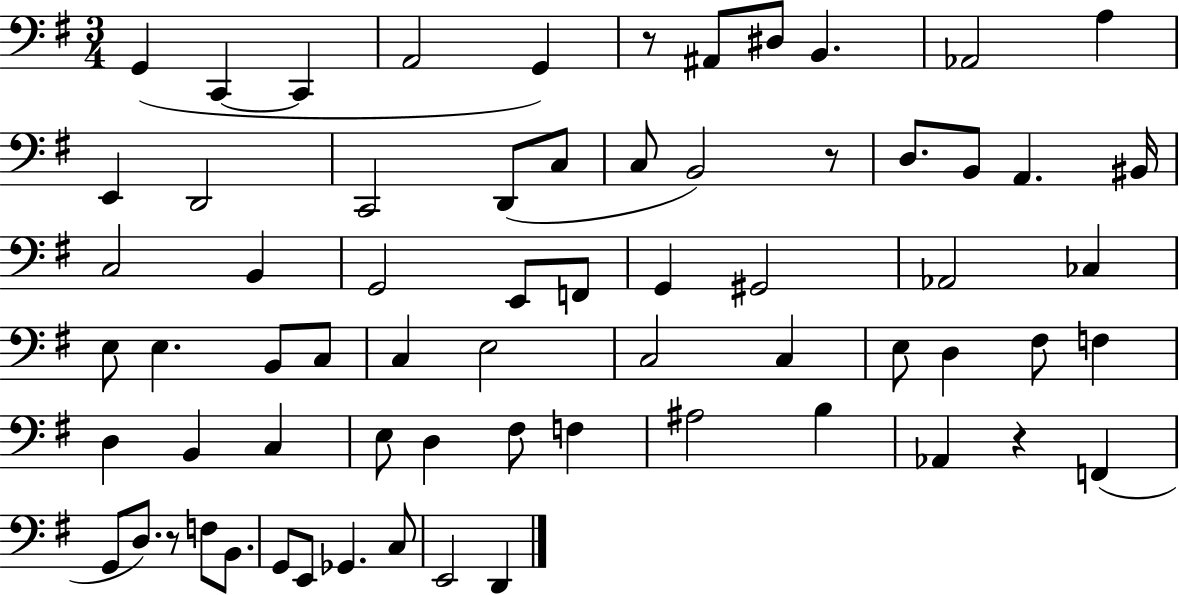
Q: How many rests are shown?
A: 4